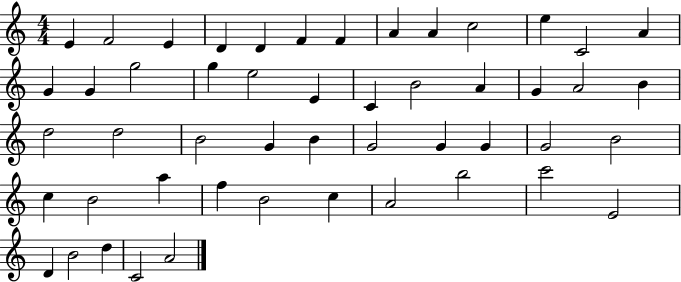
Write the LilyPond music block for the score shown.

{
  \clef treble
  \numericTimeSignature
  \time 4/4
  \key c \major
  e'4 f'2 e'4 | d'4 d'4 f'4 f'4 | a'4 a'4 c''2 | e''4 c'2 a'4 | \break g'4 g'4 g''2 | g''4 e''2 e'4 | c'4 b'2 a'4 | g'4 a'2 b'4 | \break d''2 d''2 | b'2 g'4 b'4 | g'2 g'4 g'4 | g'2 b'2 | \break c''4 b'2 a''4 | f''4 b'2 c''4 | a'2 b''2 | c'''2 e'2 | \break d'4 b'2 d''4 | c'2 a'2 | \bar "|."
}